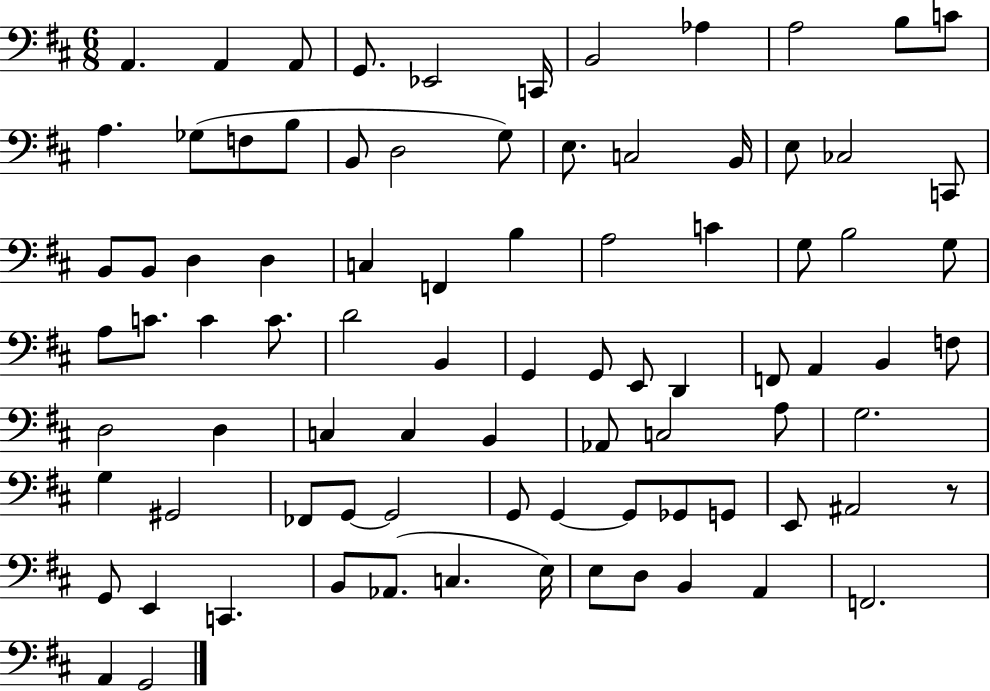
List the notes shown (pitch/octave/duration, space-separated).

A2/q. A2/q A2/e G2/e. Eb2/h C2/s B2/h Ab3/q A3/h B3/e C4/e A3/q. Gb3/e F3/e B3/e B2/e D3/h G3/e E3/e. C3/h B2/s E3/e Cb3/h C2/e B2/e B2/e D3/q D3/q C3/q F2/q B3/q A3/h C4/q G3/e B3/h G3/e A3/e C4/e. C4/q C4/e. D4/h B2/q G2/q G2/e E2/e D2/q F2/e A2/q B2/q F3/e D3/h D3/q C3/q C3/q B2/q Ab2/e C3/h A3/e G3/h. G3/q G#2/h Fb2/e G2/e G2/h G2/e G2/q G2/e Gb2/e G2/e E2/e A#2/h R/e G2/e E2/q C2/q. B2/e Ab2/e. C3/q. E3/s E3/e D3/e B2/q A2/q F2/h. A2/q G2/h